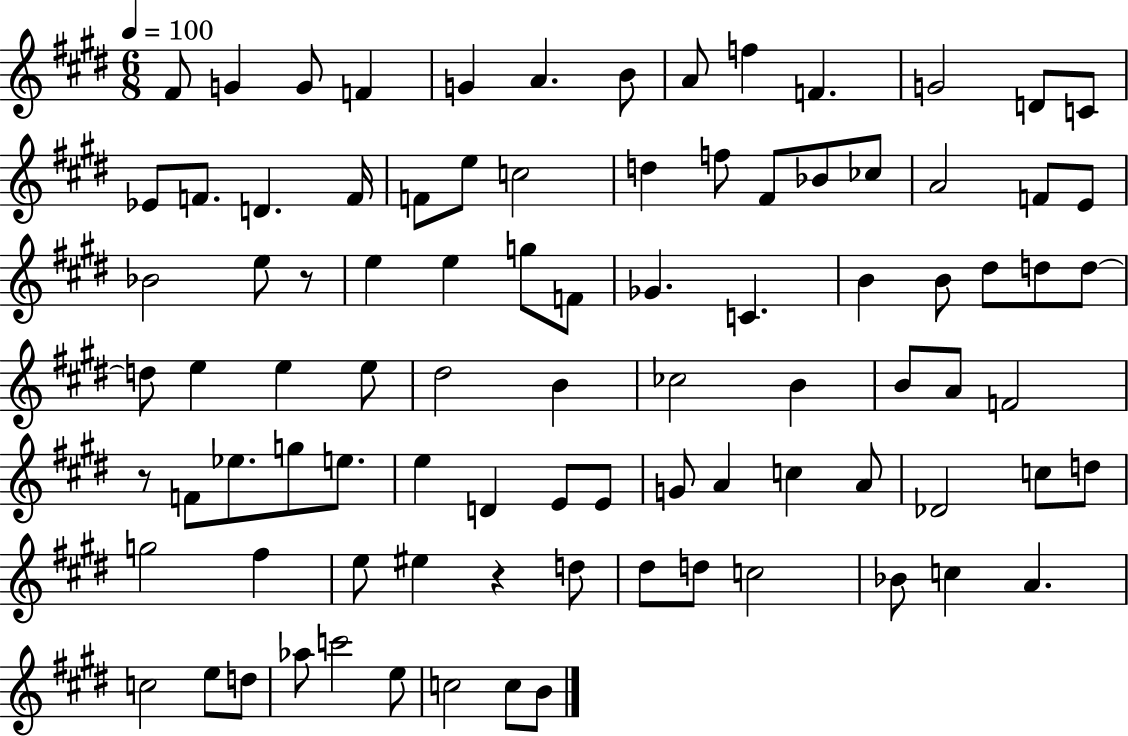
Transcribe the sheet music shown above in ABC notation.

X:1
T:
M:6/8
L:1/8
Q:1/4=100
K:E
F =G2 =G =F2 | =G2 A3 B | A =f2 =F3 | =G4 =D =C |
_E =F3/2 =D3 =F/2 | =F e =c4 | =d2 =f ^F _B _c | A4 =F E |
_B4 e z | e2 e2 =g =F | _G3 =C3 | B2 B d =d =d- |
=d e2 e2 e | d4 B2 | _c4 B2 | B A =F4 |
z =F _e3/2 =g =e3/2 | e2 =D2 E E | =G A2 =c2 A | _D4 =c =d |
=g4 f2 | e ^e2 z2 =d | d =d =c4 | _B =c2 A3 |
=c4 e =d | _a =c'4 e | =c4 =c B |]